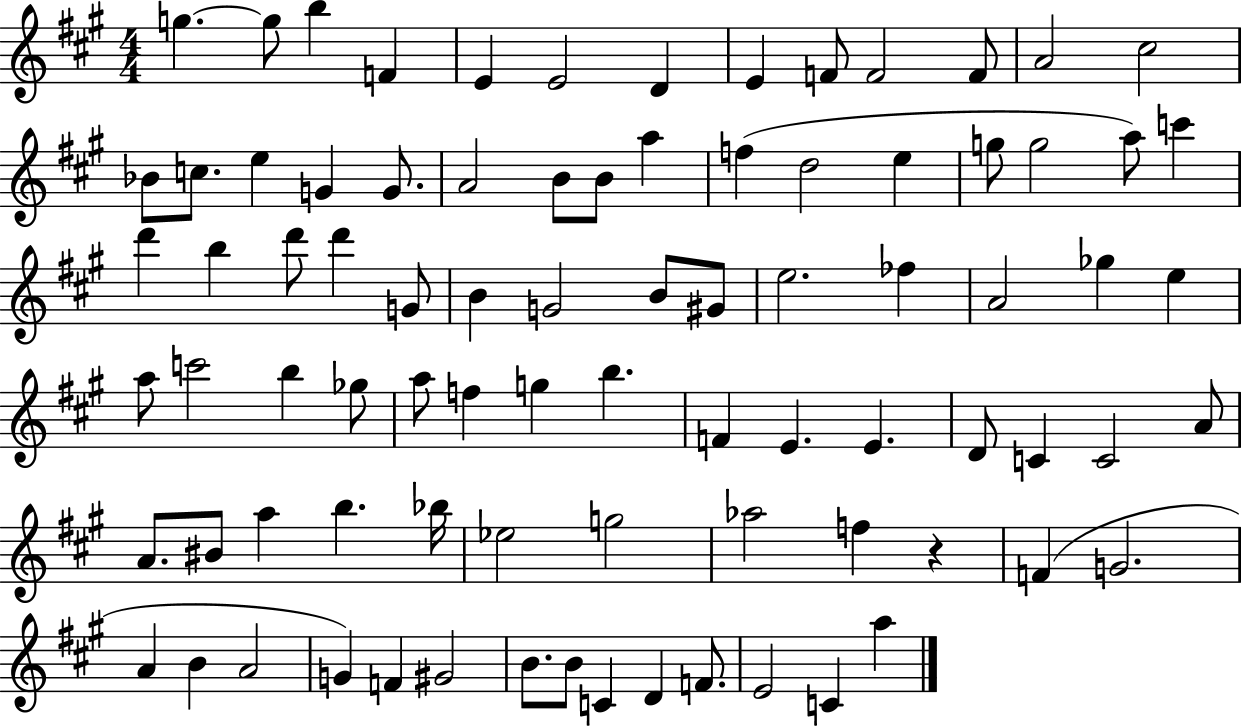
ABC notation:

X:1
T:
M:4/4
L:1/8
K:A
=g3- =g b2 =F2 | E2 E4 D2 | E2 =F =F4 =F | A4 c4 |
_B =c3/2 e2 =G2 =G3/2 | A4 B B a2 | (=f2 d4 e2 | =g =g4 a) =c'2 |
d'2 b2 d' d'2 =G | B2 =G4 B ^G | e6 _f2 | A4 _g2 e2 |
a =c'4 b2 _g | a =f2 =g2 b3 | =F2 E3 E3 | D =C2 =C4 A |
A3/2 ^B a2 =b3 _b/2 | _e4 =g4 | _a4 =f2 z2 | (=F2 =G6 |
A2 B2 A4 | =G2) =F2 ^G4 | B3/2 B =C2 D2 =F3/2 | E4 =C2 a2 |]